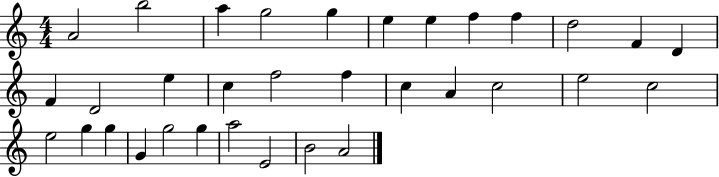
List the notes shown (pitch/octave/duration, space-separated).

A4/h B5/h A5/q G5/h G5/q E5/q E5/q F5/q F5/q D5/h F4/q D4/q F4/q D4/h E5/q C5/q F5/h F5/q C5/q A4/q C5/h E5/h C5/h E5/h G5/q G5/q G4/q G5/h G5/q A5/h E4/h B4/h A4/h